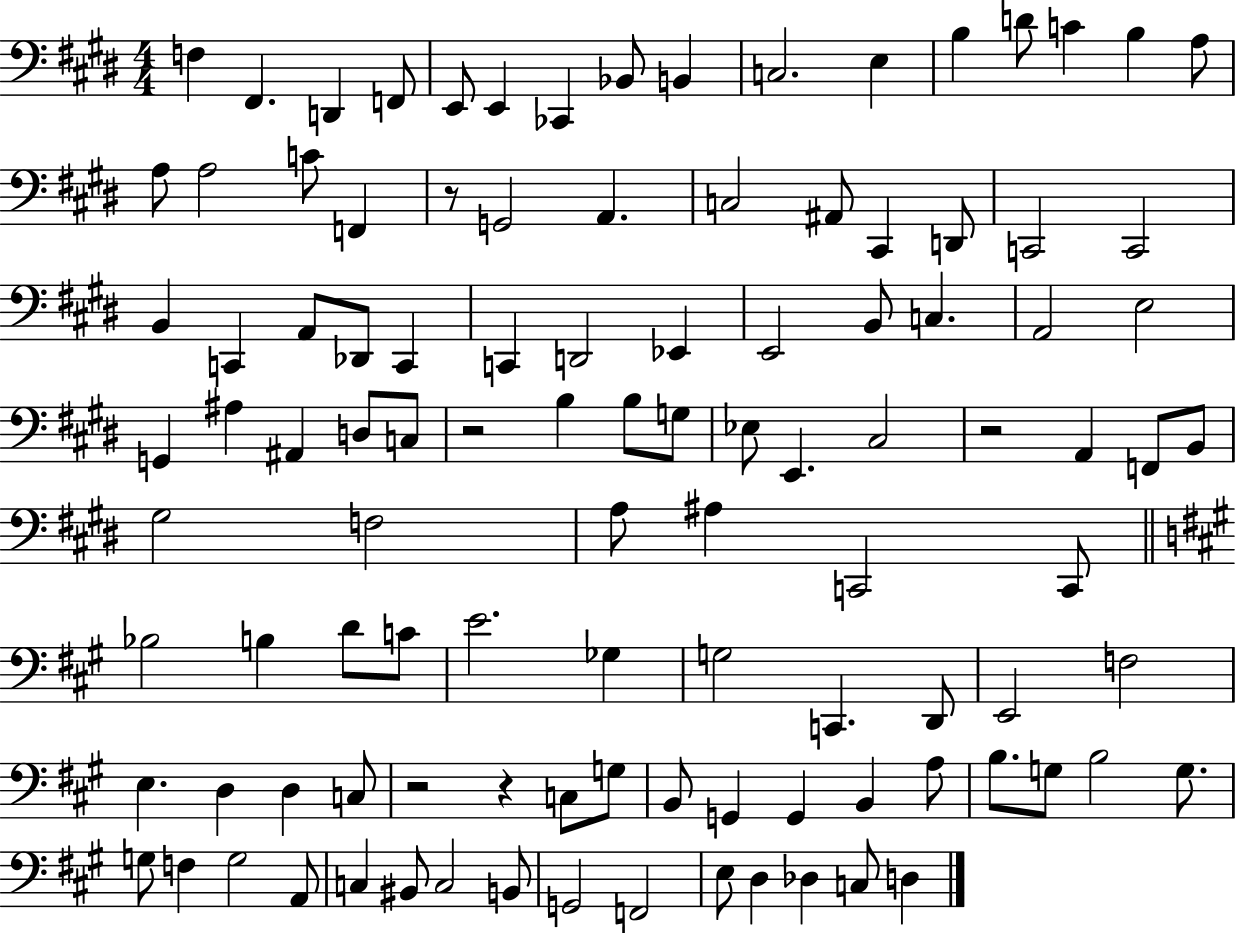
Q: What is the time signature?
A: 4/4